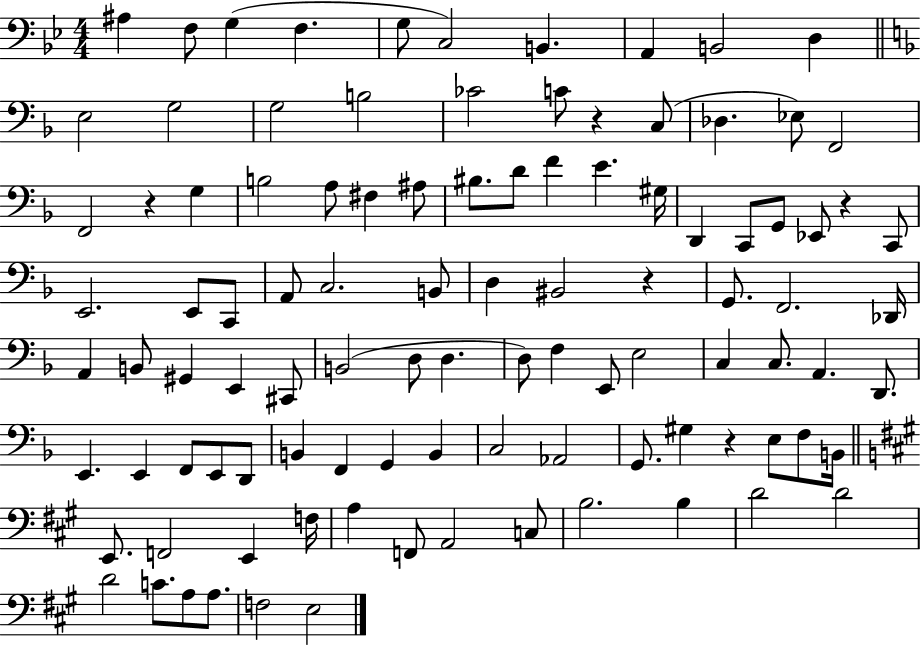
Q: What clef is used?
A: bass